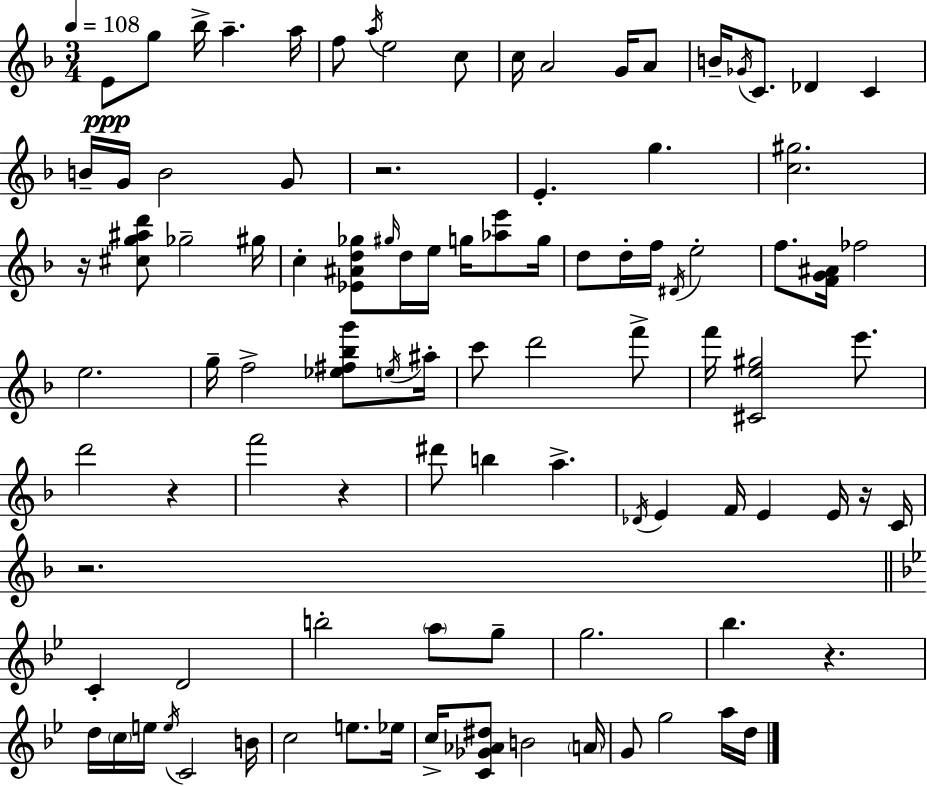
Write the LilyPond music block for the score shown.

{
  \clef treble
  \numericTimeSignature
  \time 3/4
  \key d \minor
  \tempo 4 = 108
  e'8\ppp g''8 bes''16-> a''4.-- a''16 | f''8 \acciaccatura { a''16 } e''2 c''8 | c''16 a'2 g'16 a'8 | b'16-- \acciaccatura { ges'16 } c'8. des'4 c'4 | \break b'16-- g'16 b'2 g'8 | r2. | e'4.-. g''4. | <c'' gis''>2. | \break r16 <cis'' g'' ais'' d'''>8 ges''2-- gis''16 | c''4-. <ees' ais' d'' ges''>8 \grace { gis''16 } d''16 e''16 g''16 <aes'' e'''>8 g''16 | d''8 d''16-. f''16 \acciaccatura { dis'16 } e''2-. | f''8. <f' g' ais'>16 fes''2 | \break e''2. | g''16-- f''2-> <ees'' fis'' bes'' g'''>8 \acciaccatura { e''16 } ais''16-. | c'''8 d'''2 f'''8-> | f'''16 <cis' e'' gis''>2 e'''8. | \break d'''2 r4 | f'''2 r4 | dis'''8 b''4 a''4.-> | \acciaccatura { des'16 } e'4 f'16 e'4 e'16 r16 c'16 | \break r2. | \bar "||" \break \key g \minor c'4-. d'2 | b''2-. \parenthesize a''8 g''8-- | g''2. | bes''4. r4. | \break d''16 \parenthesize c''16 e''16 \acciaccatura { e''16 } c'2 b'16 | c''2 e''8. ees''16 | c''16-> <c' ges' aes' dis''>8 b'2 \parenthesize a'16 | g'8 g''2 a''16 d''16 | \break \bar "|."
}